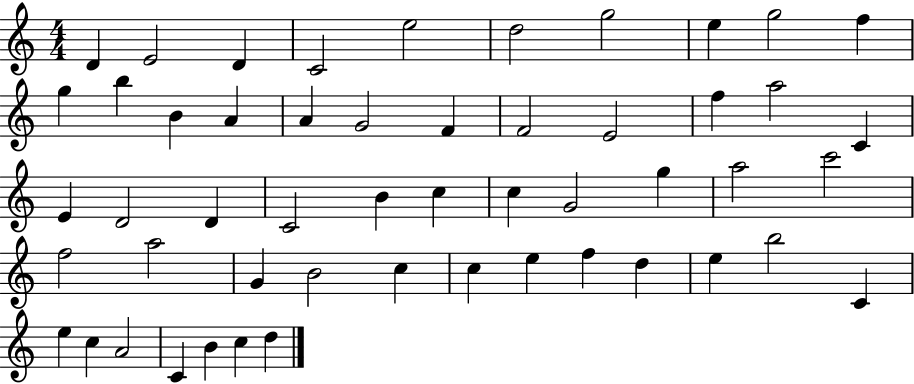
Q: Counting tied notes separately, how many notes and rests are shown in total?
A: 52